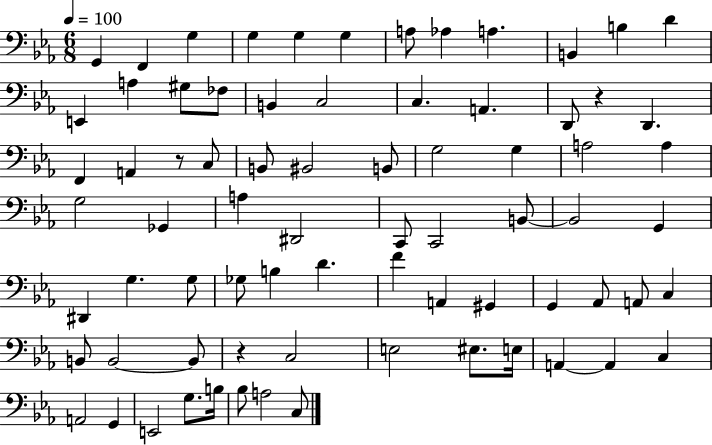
X:1
T:
M:6/8
L:1/8
Q:1/4=100
K:Eb clef=bass
G,,2 F,,2 G,2 | G,2 G,2 G,2 | =A, _A,2 =A,3 | =B,,2 =B,2 D2 |
=E,,2 =A,2 ^G, _F, | =B,,2 C,4 | C,3 =A,,3 | D,, z2 D,,3 |
F,,2 =A,,2 z C, | =B,, ^B,,4 =B,, | G,4 G,2 | =A,4 =A,2 |
G,4 _G,,2 | =A,2 ^D,,4 | C,, C,,4 =B,,- | =B,,4 G,,2 |
^D,,2 G,3 G, | _G, =B,2 D3 | F2 =A,,2 ^G,,2 | G,,2 A,, =A,, C,2 |
=B,, =B,,4- =B,, | z2 C,4 | =E,4 ^E,3/2 =E,/2 | =A,,2- =A,,2 C,2 |
=A,,4 G,,2 | =E,,4 G,3/2 =B,/2 | B, =A,4 C, |]